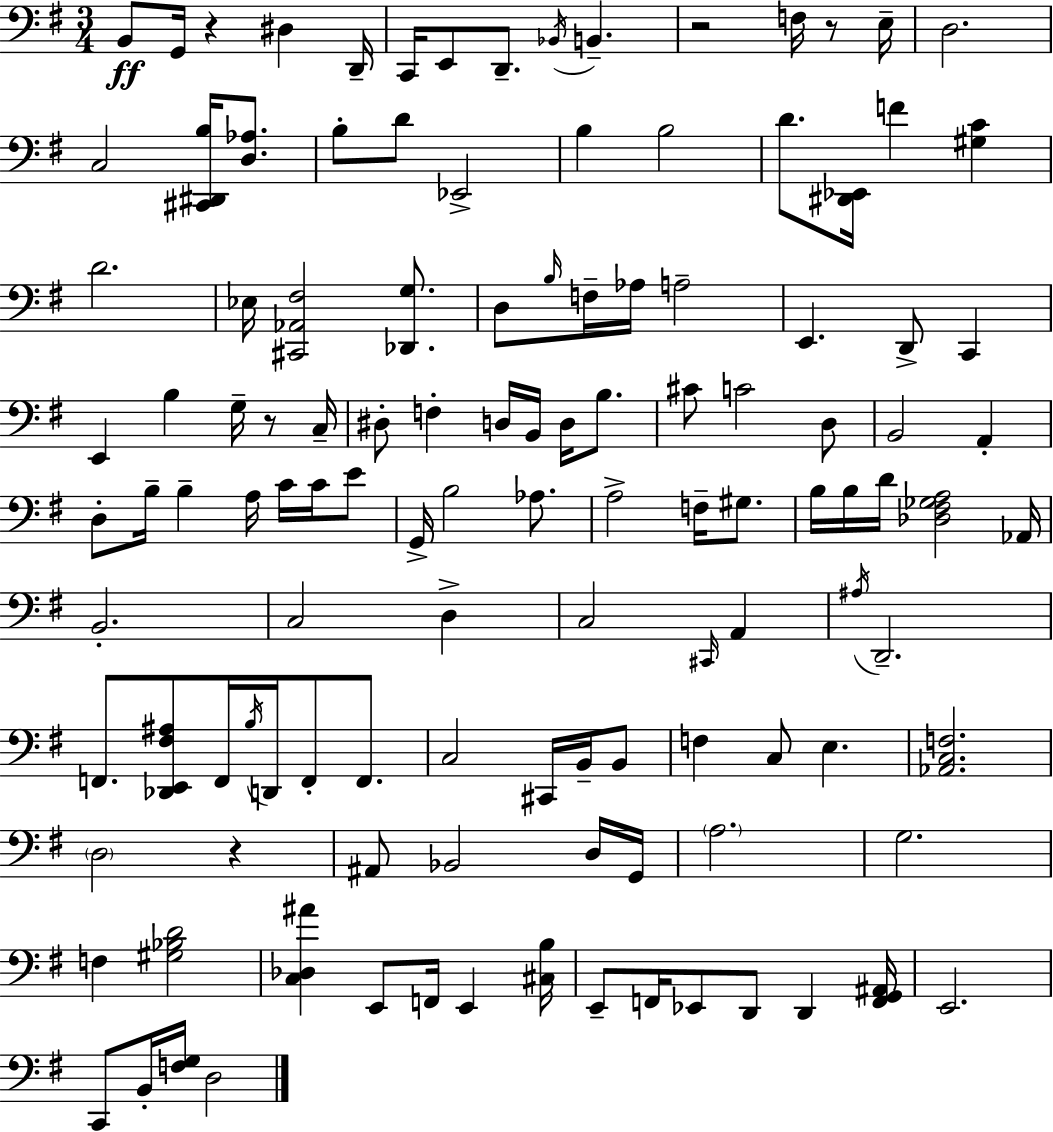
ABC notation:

X:1
T:
M:3/4
L:1/8
K:G clef=bass
!ff!B,, G,,/2 z2 ^D,2 !tenuto!=D,,/2 | C,,/2 E,, !tenuto!D,,3/2 {/_B,,/2} !tenuto!=B,,3 | z4 =F,/2 z !tenuto!E,/2 | D,6 |
C,4 [^C,,^D,,B,]/2 [=D,_A,]3/2 | .B, D !accent!_E,,4 | B,2 B,4 | D3/2 [^D,,_E,,]/2 =F2 [^G,C]2 |
D6 | _E,/2 [^C,,_A,,F,]4 [_D,,G,]3/2 | D, {B,/2} !tenuto!=F,/2 _A,/2 !tenuto!=A,4 | E,,3 !accent!D,, C,,2 |
E,,2 B,2 !tenuto!G,/2 z !tenuto!C,/2 | .^D, .=F,2 =D,/2 B,,/2 =D,/2 B,3/2 | ^C =C4 D, | B,,4 .A,,2 |
.D, !tenuto!B,/2 !tenuto!B,2 A,/2 C/2 C/2 E | !accent!G,,/2 B,4 _A,3/2 | !accent!A,4 !tenuto!=F,/2 ^G,3/2 | B,/2 B,/2 D/2 [_D,F,_G,A,]4 _A,,/2 |
.B,,6 | C,4 !accent!D,2 | C,4 {^C,,/2} A,,2 | {/^A,/2} !tenuto!D,,6 |
=F,,3/2 [_D,,E,,^F,^A,] =F,,/2 {/B,/2} =D,,/2 .=F,, =F,,3/2 | C,4 ^C,,/2 !tenuto!B,,/2 B,, | =F,2 C, E,3 | [_A,,C,=F,]6 |
D,4 z2 | ^A,, _B,,4 D,/2 G,,/2 | A,6 | G,6 |
=F,2 [^G,_B,D]4 | [C,_D,^A]2 E,, =F,,/2 E,,2 [^C,B,]/2 | !tenuto!E,, =F,,/2 _E,, D,, D,,2 [=F,,G,,^A,,]/2 | E,,6 |
C,, .B,,/2 [=F,G,]/2 D,4 |]